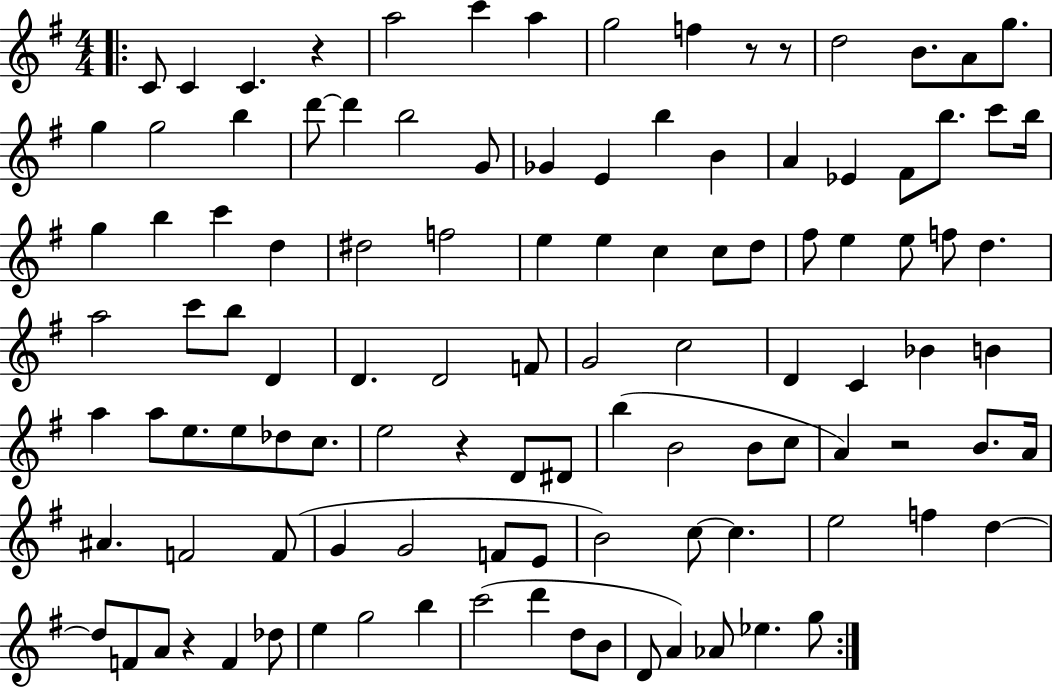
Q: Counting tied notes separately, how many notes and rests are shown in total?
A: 110